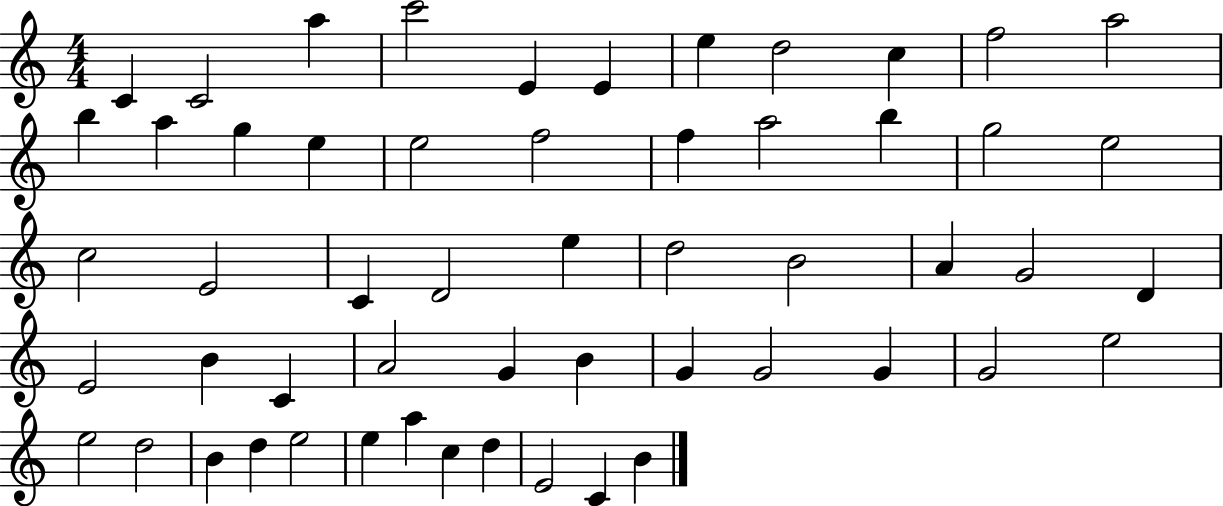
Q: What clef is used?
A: treble